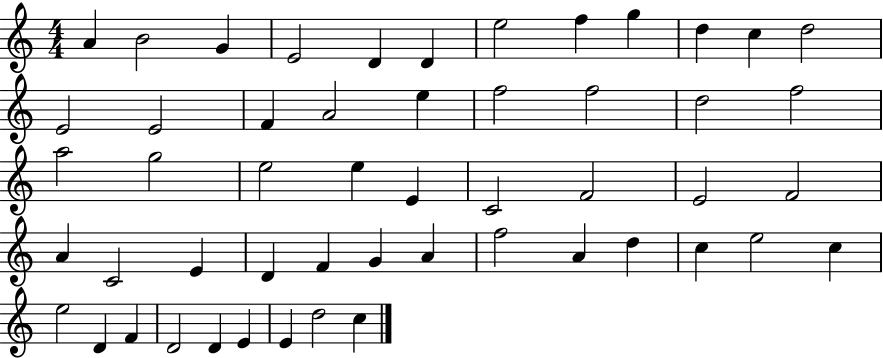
{
  \clef treble
  \numericTimeSignature
  \time 4/4
  \key c \major
  a'4 b'2 g'4 | e'2 d'4 d'4 | e''2 f''4 g''4 | d''4 c''4 d''2 | \break e'2 e'2 | f'4 a'2 e''4 | f''2 f''2 | d''2 f''2 | \break a''2 g''2 | e''2 e''4 e'4 | c'2 f'2 | e'2 f'2 | \break a'4 c'2 e'4 | d'4 f'4 g'4 a'4 | f''2 a'4 d''4 | c''4 e''2 c''4 | \break e''2 d'4 f'4 | d'2 d'4 e'4 | e'4 d''2 c''4 | \bar "|."
}